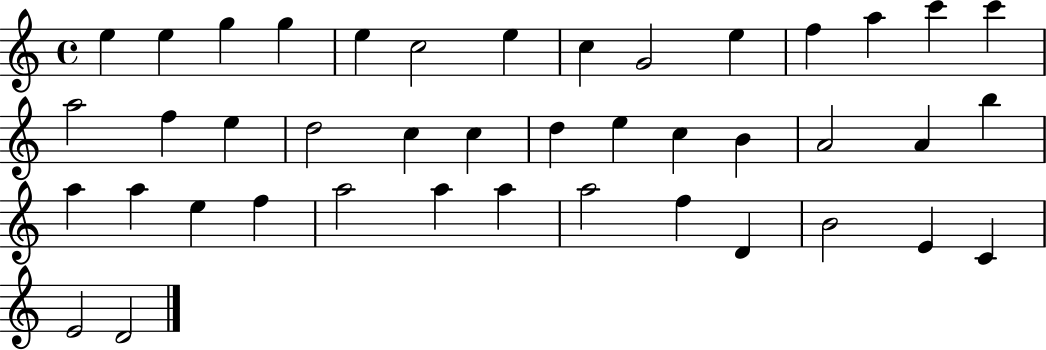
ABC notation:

X:1
T:
M:C
L:1/8
K:C
e2 e2 g2 g2 | e2 c4 e2 | c2 G4 e2 | f2 a2 c'2 c'2 |
a4 f2 e2 | d4 c2 c2 | d2 e2 c2 B2 | A4 A2 b2 |
a2 a2 e2 f2 | a4 a2 a2 | a4 f2 D2 | B4 E2 C2 |
E4 D4 |]